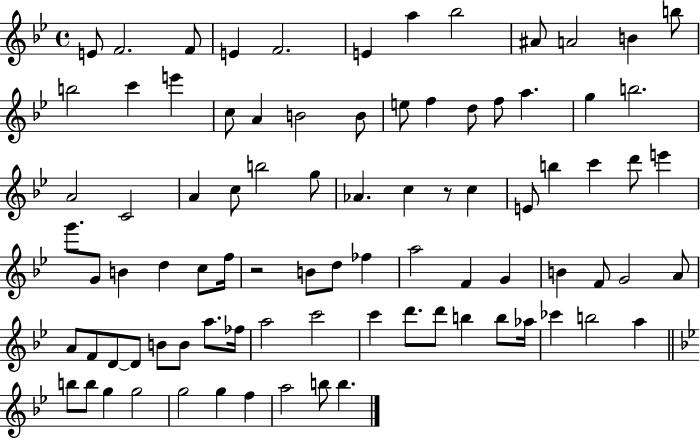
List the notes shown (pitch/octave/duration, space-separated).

E4/e F4/h. F4/e E4/q F4/h. E4/q A5/q Bb5/h A#4/e A4/h B4/q B5/e B5/h C6/q E6/q C5/e A4/q B4/h B4/e E5/e F5/q D5/e F5/e A5/q. G5/q B5/h. A4/h C4/h A4/q C5/e B5/h G5/e Ab4/q. C5/q R/e C5/q E4/e B5/q C6/q D6/e E6/q G6/e. G4/e B4/q D5/q C5/e F5/s R/h B4/e D5/e Fb5/q A5/h F4/q G4/q B4/q F4/e G4/h A4/e A4/e F4/e D4/e D4/e B4/e B4/e A5/e. Fb5/s A5/h C6/h C6/q D6/e. D6/e B5/q B5/e Ab5/s Cb6/q B5/h A5/q B5/e B5/e G5/q G5/h G5/h G5/q F5/q A5/h B5/e B5/q.